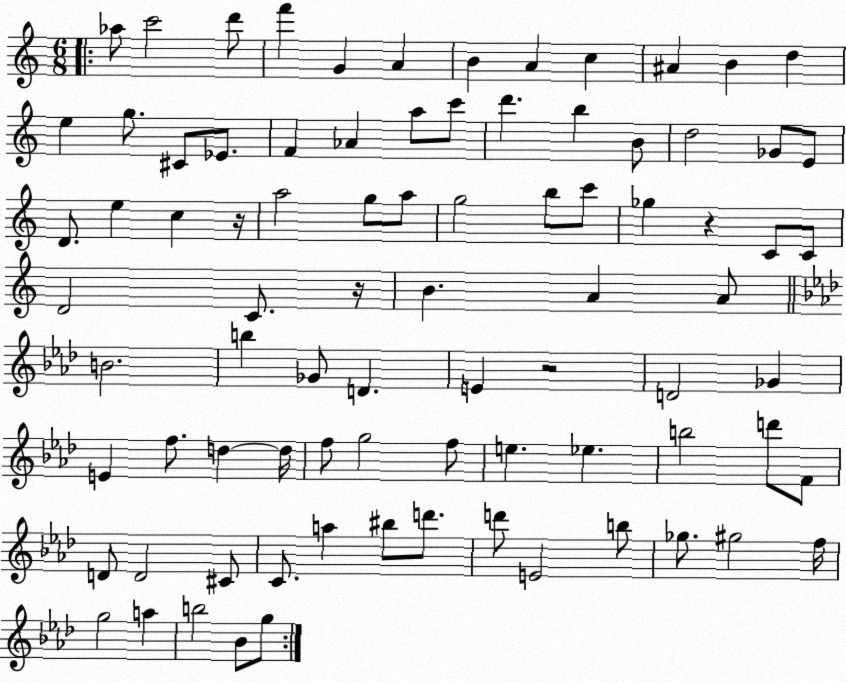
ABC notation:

X:1
T:
M:6/8
L:1/8
K:C
|: _a c'4 d' | f'2 G2 A2 | B2 A2 c2 | ^A2 B2 d2 |
e2 g3/2 ^C _E3/2 | F2 _A2 =a c' | d'3 b2 B | d4 _G E |
D3/2 e2 c2 z/2 | a4 g a | g4 b c' | _g2 z2 C C |
D4 C3/2 z/2 | B3 A2 A ||
K:Ab
=B6 | =b2 _G =D3 | =E2 z4 | =D4 _G2 |
=E2 f3/2 =d2- =d/2 | f g4 f | =e3 _e3 | =b4 =d' F |
=D =D4 ^C | C3/2 =a2 ^b =d'3/2 | =d' =E4 =b | _g3/2 ^g4 f/2 |
g4 =a2 | =b4 _B g :|